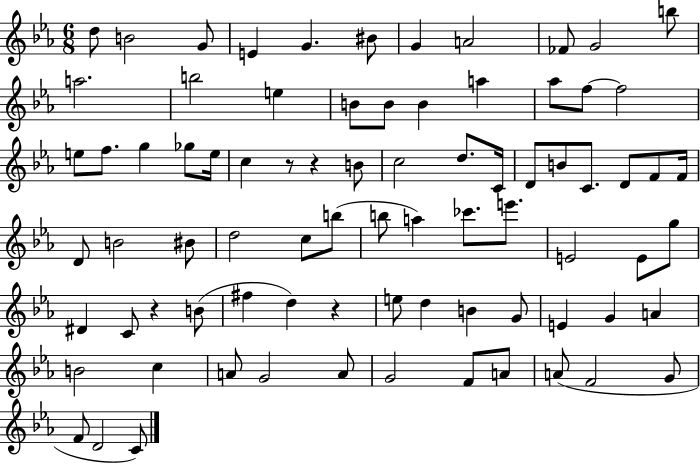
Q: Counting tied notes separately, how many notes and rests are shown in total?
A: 80